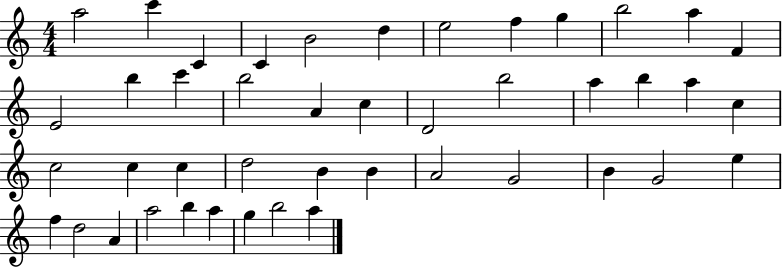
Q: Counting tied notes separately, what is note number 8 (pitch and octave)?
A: F5